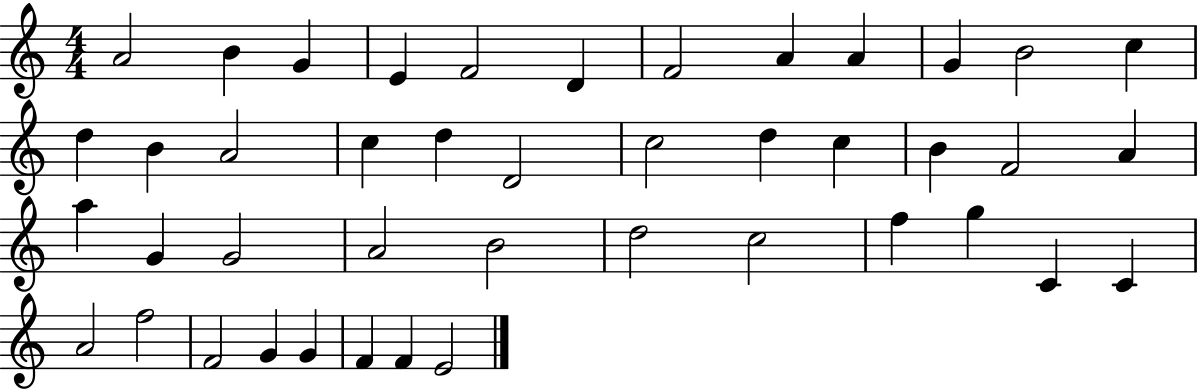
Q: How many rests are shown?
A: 0